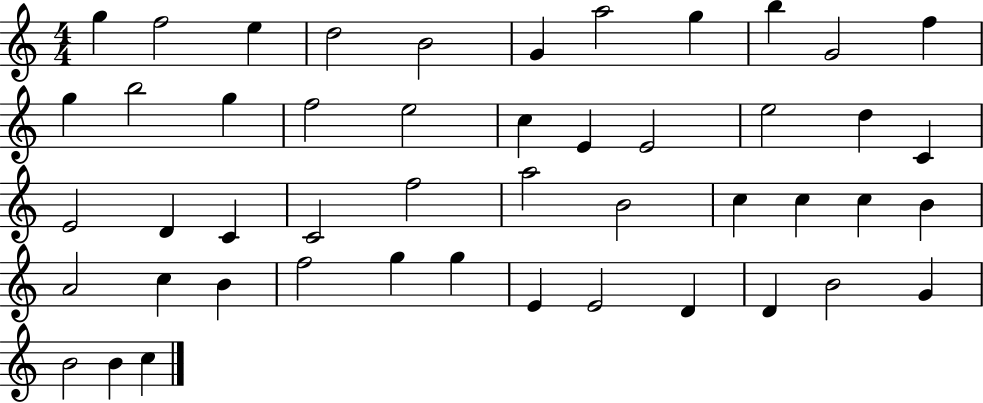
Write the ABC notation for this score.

X:1
T:
M:4/4
L:1/8
K:C
g2 f4 e2 | d4 B4 | G2 a4 g2 | b2 G4 f2 |
g2 b4 g2 | f4 e4 | c2 E2 E4 | e4 d2 C2 |
E4 D2 C2 | C4 f4 | a4 B4 | c2 c2 c2 B2 |
A4 c2 B2 | f4 g2 g2 | E2 E4 D2 | D2 B4 G2 |
B4 B2 c2 |]